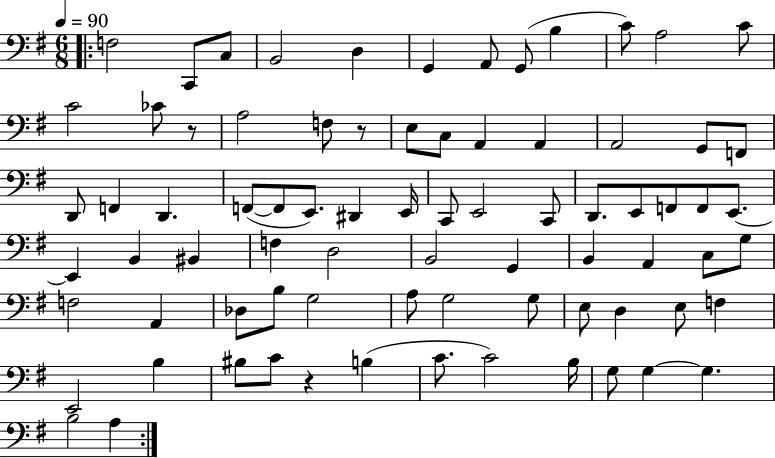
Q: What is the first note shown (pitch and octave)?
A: F3